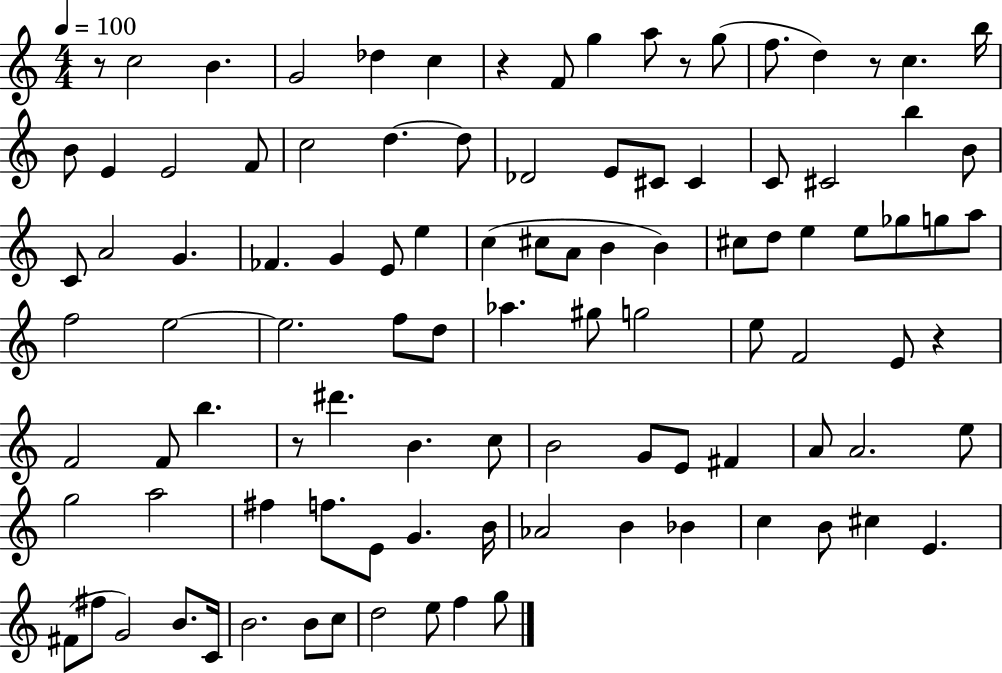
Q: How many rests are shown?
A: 6